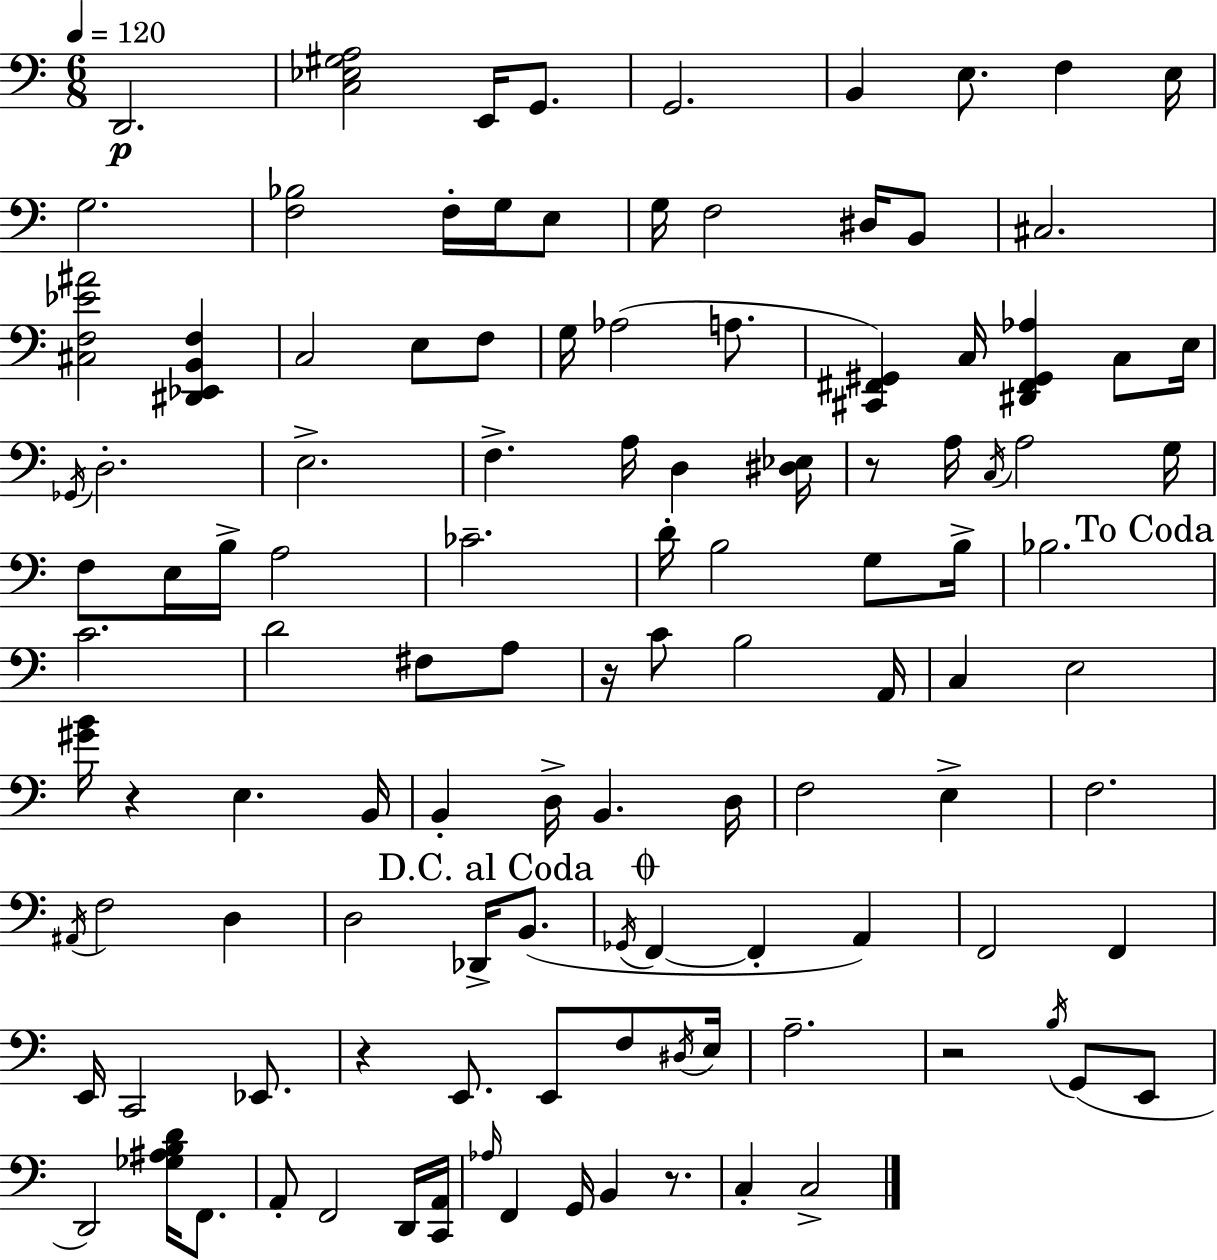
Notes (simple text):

D2/h. [C3,Eb3,G#3,A3]/h E2/s G2/e. G2/h. B2/q E3/e. F3/q E3/s G3/h. [F3,Bb3]/h F3/s G3/s E3/e G3/s F3/h D#3/s B2/e C#3/h. [C#3,F3,Eb4,A#4]/h [D#2,Eb2,B2,F3]/q C3/h E3/e F3/e G3/s Ab3/h A3/e. [C#2,F#2,G#2]/q C3/s [D#2,F#2,G#2,Ab3]/q C3/e E3/s {Gb2/s} D3/h. E3/h. F3/q. A3/s D3/q [D#3,Eb3]/s R/e A3/s {C3/s} A3/h G3/s F3/e E3/s B3/s A3/h Cb4/h. D4/s B3/h G3/e B3/s Bb3/h. C4/h. D4/h F#3/e A3/e R/s C4/e B3/h A2/s C3/q E3/h [G#4,B4]/s R/q E3/q. B2/s B2/q D3/s B2/q. D3/s F3/h E3/q F3/h. {A#2/s} F3/h D3/q D3/h Db2/s B2/e. {Gb2/s} F2/q F2/q A2/q F2/h F2/q E2/s C2/h Eb2/e. R/q E2/e. E2/e F3/e {D#3/s} E3/s A3/h. R/h {B3/s} G2/e E2/e D2/h [Gb3,A#3,B3,D4]/s F2/e. A2/e F2/h D2/s [C2,A2]/s {Ab3/s} F2/q G2/s B2/q R/e. C3/q C3/h